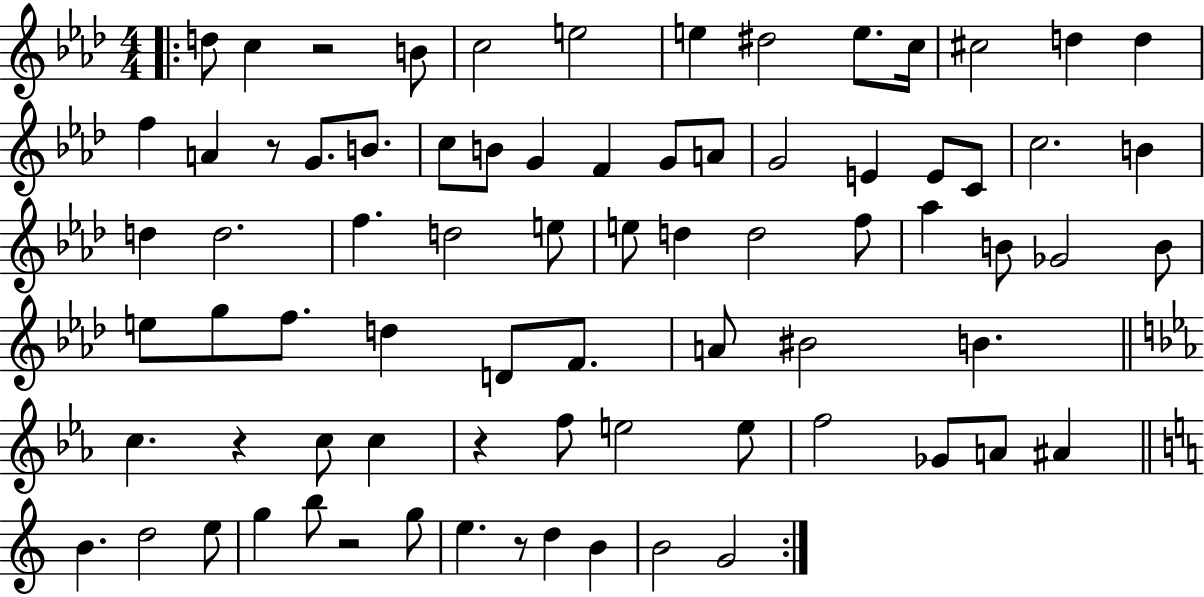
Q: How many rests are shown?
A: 6